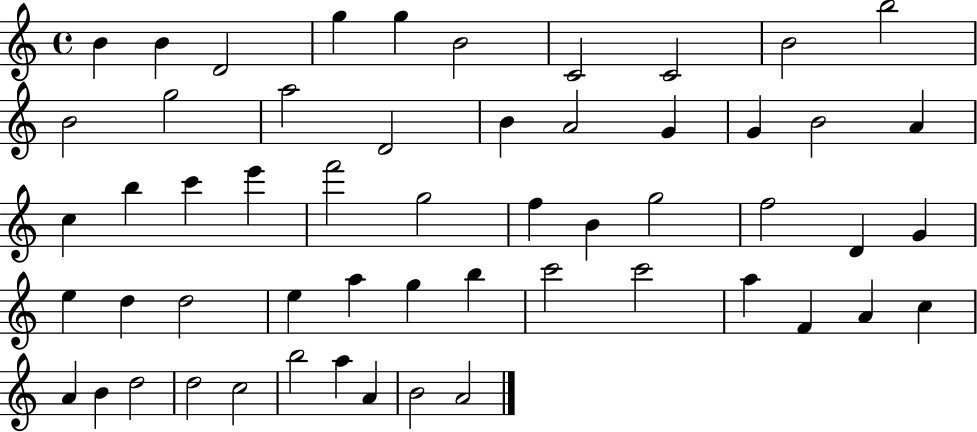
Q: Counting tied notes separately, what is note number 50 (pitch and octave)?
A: C5